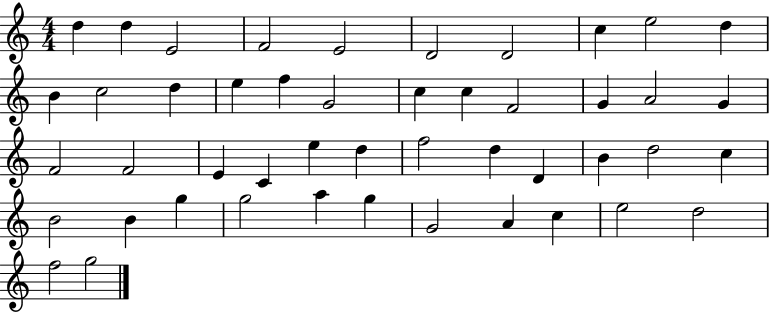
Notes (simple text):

D5/q D5/q E4/h F4/h E4/h D4/h D4/h C5/q E5/h D5/q B4/q C5/h D5/q E5/q F5/q G4/h C5/q C5/q F4/h G4/q A4/h G4/q F4/h F4/h E4/q C4/q E5/q D5/q F5/h D5/q D4/q B4/q D5/h C5/q B4/h B4/q G5/q G5/h A5/q G5/q G4/h A4/q C5/q E5/h D5/h F5/h G5/h